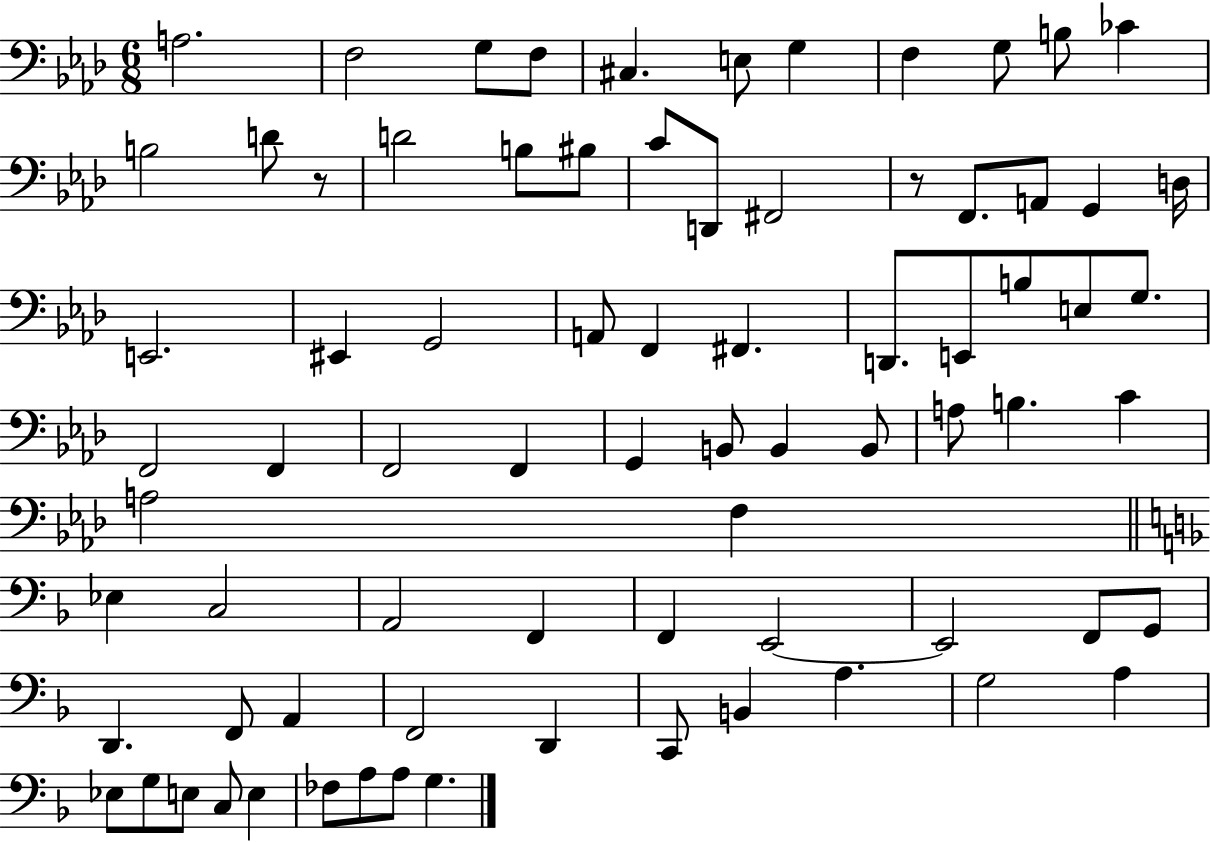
X:1
T:
M:6/8
L:1/8
K:Ab clef=bass
=A,6 | F,4 G, F, | ^C,3 =E, G,2 | F,2 G, =B, _C2 |
=B,4 =D z | =D4 =B, ^B, | C =D,, ^F,,4 | z F,,3/2 =A,, G,,2 =D,/2 |
=E,,6 | ^E,,2 G,,4 | =A,, F,,2 ^F,,3 | =D,,3/2 =E,, =B, =E, G,3/2 |
F,,4 F,,2 | F,,4 F,,2 | G,,2 =B,, =B,,2 =B,, | =A, =B,3 C2 |
=A,4 F,2 ||
K:F clef=bass
_E,2 C,4 | A,,4 F,,2 | F,,2 E,,4- | E,,4 F,, G,, |
D,,3 F,, A,,2 | F,,4 D,,2 | C,, =B,,2 A,3 | G,4 A,2 |
_E, G, =E, C, =E,2 | _F, A, A, G,3 |]